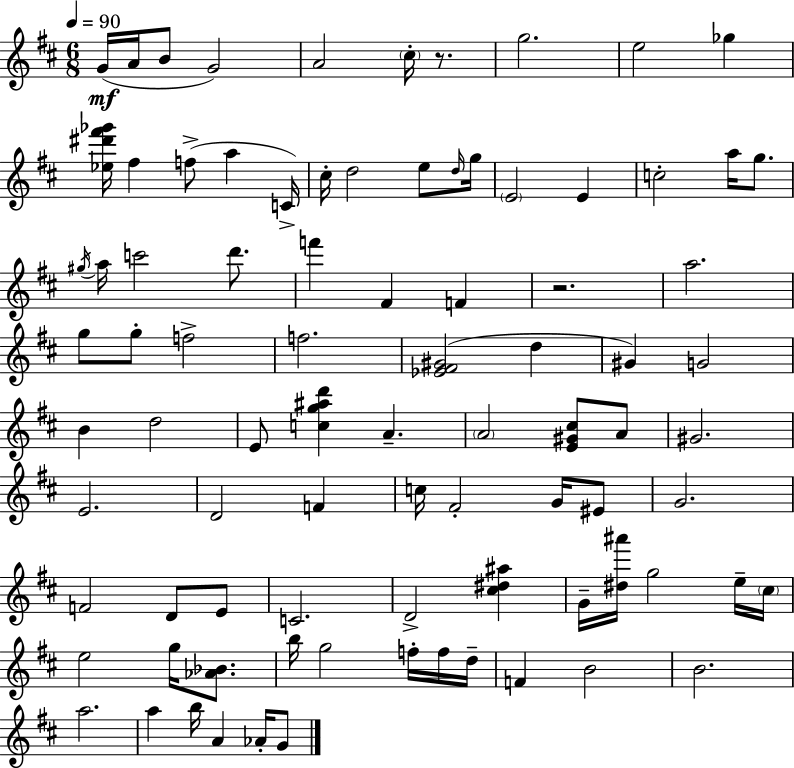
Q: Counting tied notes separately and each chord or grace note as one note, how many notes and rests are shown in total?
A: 87